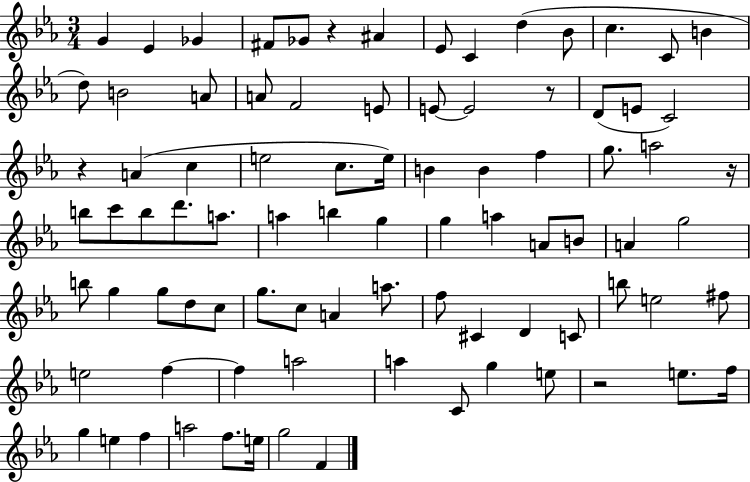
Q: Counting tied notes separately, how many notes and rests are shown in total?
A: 87